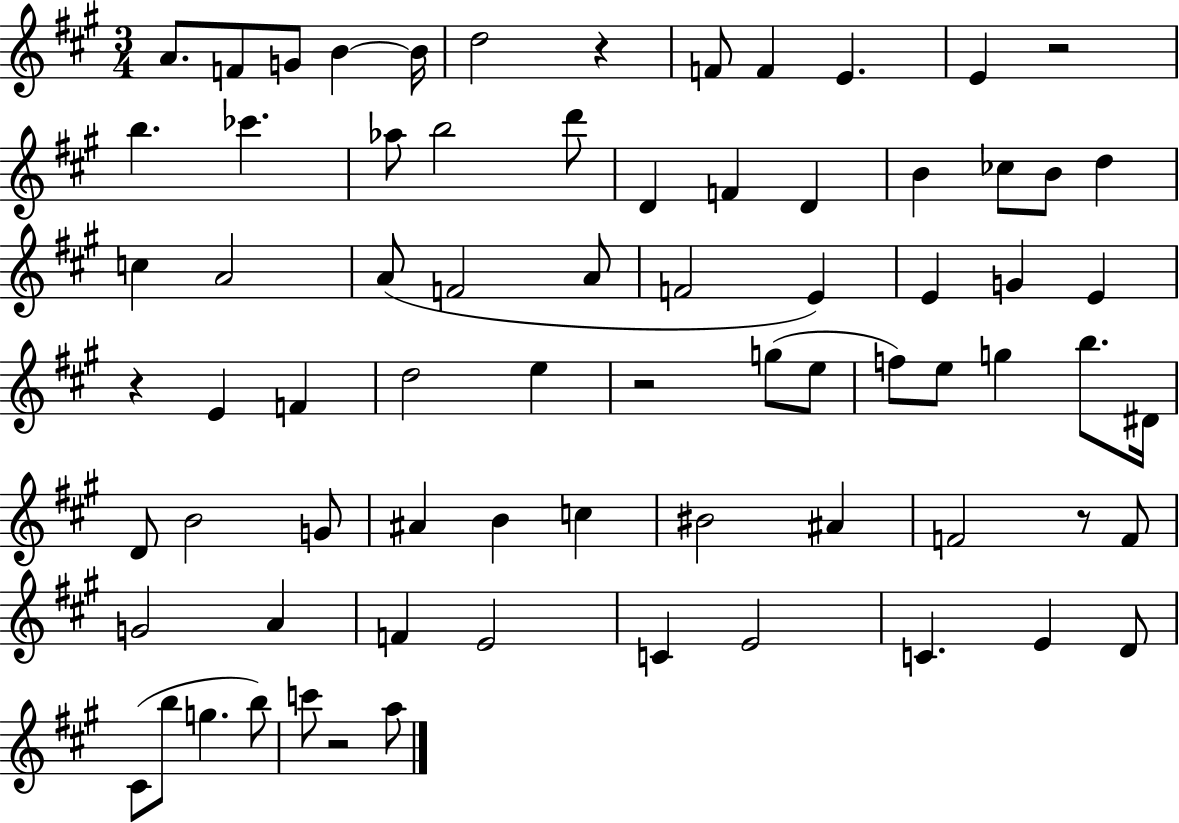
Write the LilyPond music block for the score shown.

{
  \clef treble
  \numericTimeSignature
  \time 3/4
  \key a \major
  a'8. f'8 g'8 b'4~ b'16 | d''2 r4 | f'8 f'4 e'4. | e'4 r2 | \break b''4. ces'''4. | aes''8 b''2 d'''8 | d'4 f'4 d'4 | b'4 ces''8 b'8 d''4 | \break c''4 a'2 | a'8( f'2 a'8 | f'2 e'4) | e'4 g'4 e'4 | \break r4 e'4 f'4 | d''2 e''4 | r2 g''8( e''8 | f''8) e''8 g''4 b''8. dis'16 | \break d'8 b'2 g'8 | ais'4 b'4 c''4 | bis'2 ais'4 | f'2 r8 f'8 | \break g'2 a'4 | f'4 e'2 | c'4 e'2 | c'4. e'4 d'8 | \break cis'8( b''8 g''4. b''8) | c'''8 r2 a''8 | \bar "|."
}